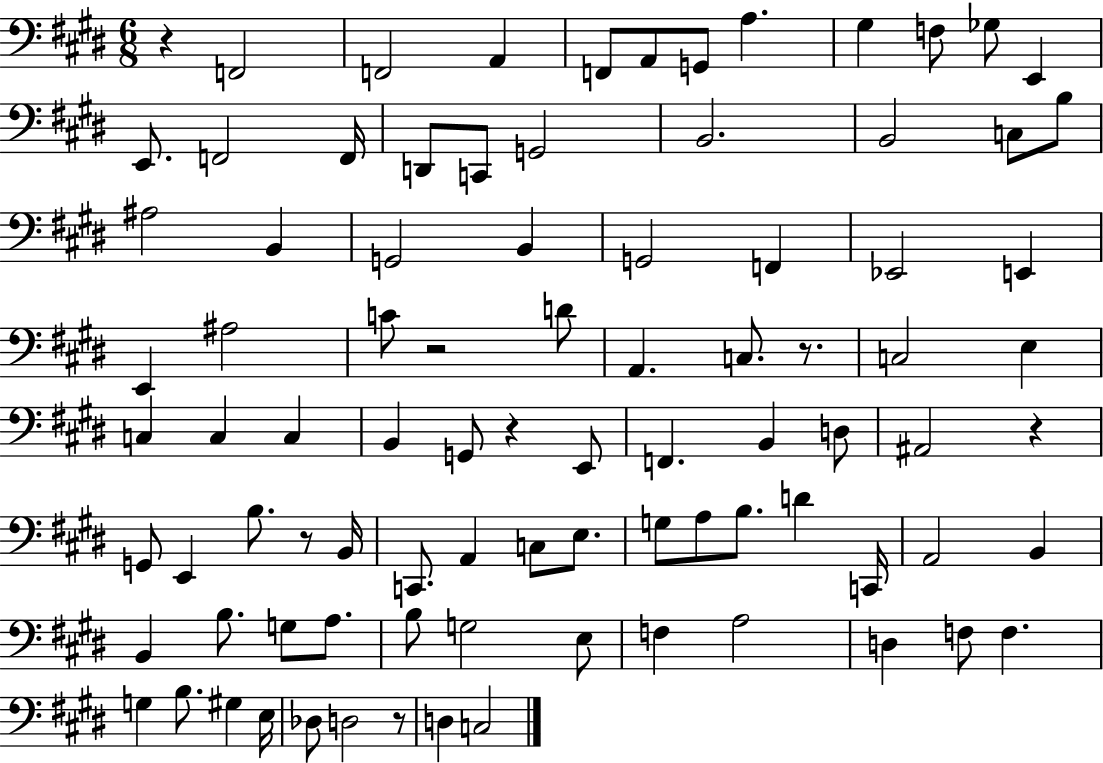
X:1
T:
M:6/8
L:1/8
K:E clef=bass
z2 =F,,4 | =F,,4 A,,2 | =F,, A,, =G,, A,3 | G,2 =F, _G, E,,2 |
E,,3/2 =F,,4 =F,,/2 | =D,, =C,, =G,,4 | B,,6 | B,,4 =C, B, |
^A,4 B,,2 | =G,,4 B,,2 | =G,,4 =F,,2 | _E,,4 =E,,2 |
E,,2 ^A,4 | =C z4 =D | A,,3 =C,3/2 z3/2 | =C,4 E,2 |
=C,2 =C,2 =C,2 | B,,2 =G,, z2 E,, | =F,,3 B,,2 =D, | ^A,,4 z2 |
=G,, E,,2 B,3/2 z B,,/2 | =C,,3/2 A,,2 =C, E,3/2 | =G, A, B,3/2 =D2 =C,,/2 | A,,4 B,,2 |
B,,2 B,3/2 =G, A,3/2 | B, =G,4 E, | =F,2 A,4 | =D,2 =F, =F,3 |
=G,2 B,3/2 ^G,2 E,/2 | _D, =D,4 z | =D,2 =C,4 |]